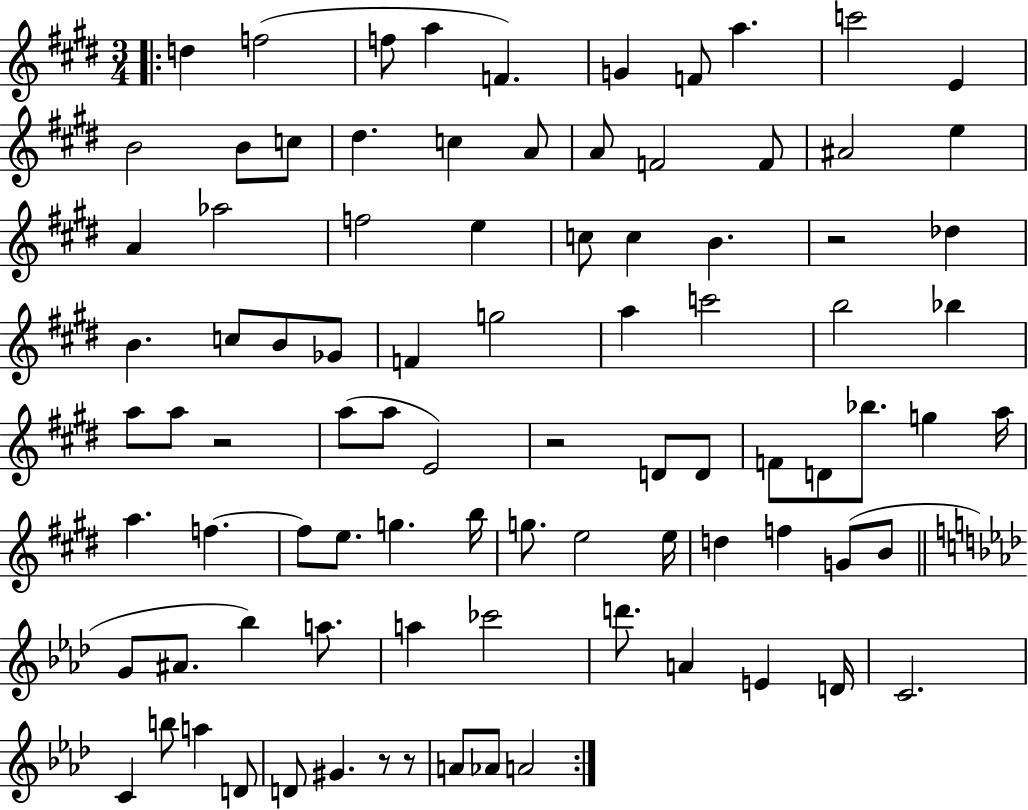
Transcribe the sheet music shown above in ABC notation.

X:1
T:
M:3/4
L:1/8
K:E
|: =d2 (=f4 | =f a2 =F3) | =G2 =F a3 | =c'4 E2 |
B4 B =c | d3 =c2 A | A =F4 =F | ^A4 e2 |
A2 _a4 | =f4 e2 | =c =c2 B3 | z4 _d2 |
B3 =c B _G | =F2 =g4 | a2 =c'4 | b4 _b2 |
a a z4 | (a a E4) | z4 =D =D | =F =D _b3/2 =g2 a/2 |
a3 =f3- | =f e3/2 =g3 b/2 | =g3/2 e4 e/2 | =d2 =f2 (=G B ||
K:Fm
G ^A3/2 b2) =a3/2 | =a2 _c'4 | =d'3/2 =A2 =E2 =D/2 | C6 |
C2 =b =a2 =D | =D ^G3 z z | =A _A =A4 :|